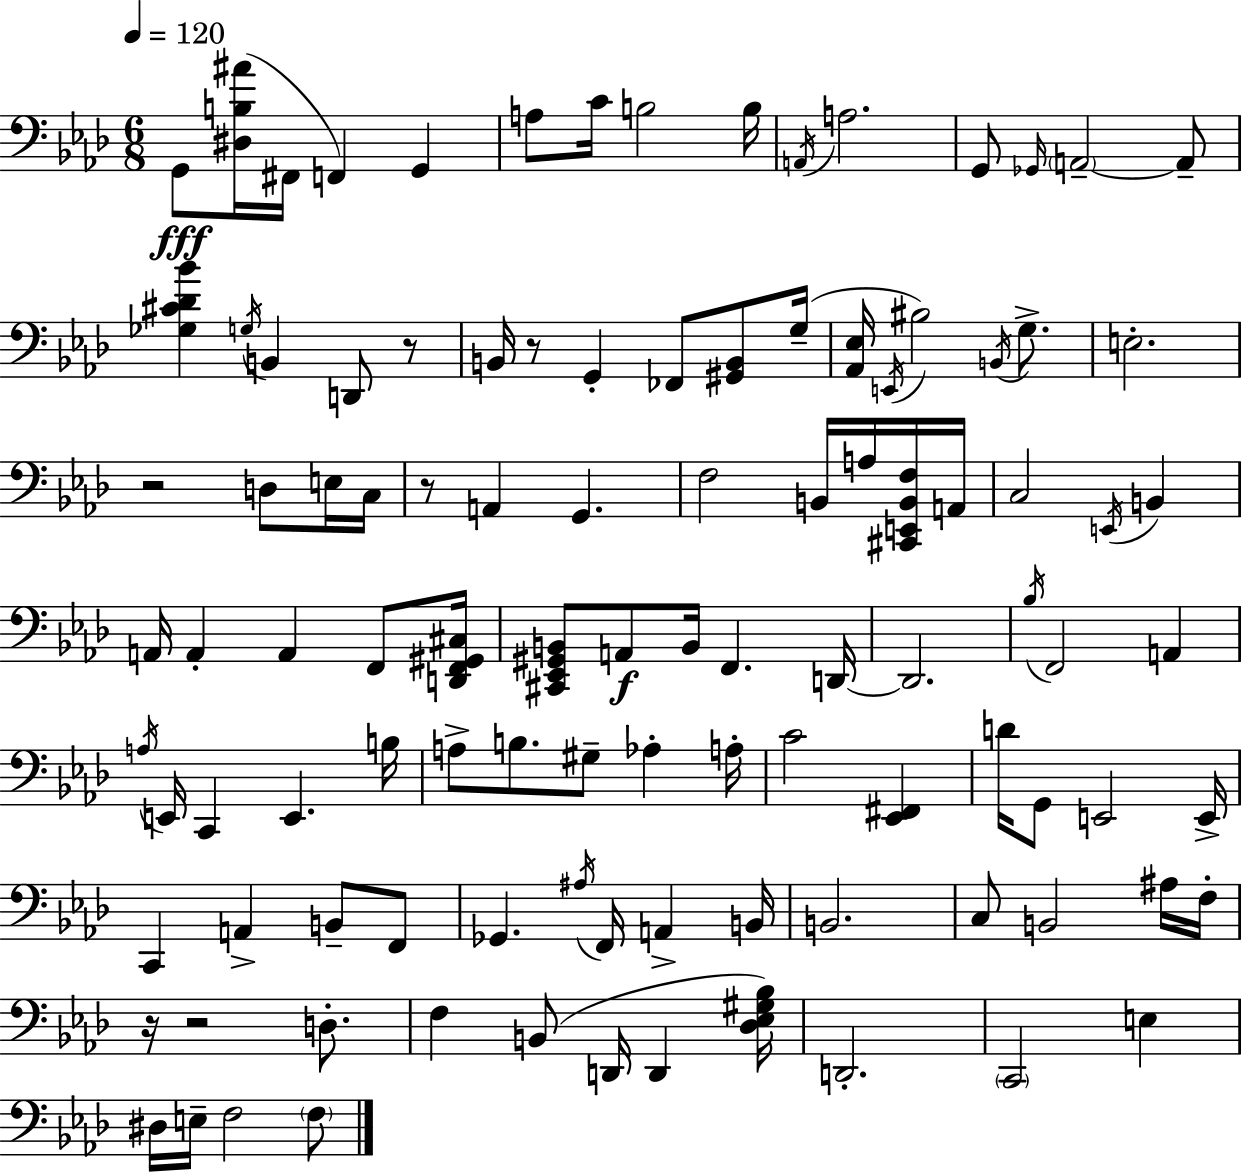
G2/e [D#3,B3,A#4]/s F#2/s F2/q G2/q A3/e C4/s B3/h B3/s {A2/s} A3/h. G2/e {Gb2/s} A2/h A2/e [Gb3,C#4,Db4,Bb4]/q {G3/s} B2/q D2/e R/e B2/s R/e G2/q Fb2/e [G#2,B2]/e G3/s [Ab2,Eb3]/s {E2/s} B#3/h {B2/s} G3/e. E3/h. R/h D3/e E3/s C3/s R/e A2/q G2/q. F3/h B2/s A3/s [C#2,E2,B2,F3]/s A2/s C3/h {E2/s} B2/q A2/s A2/q A2/q F2/e [D2,F2,G#2,C#3]/s [C#2,Eb2,G#2,B2]/e A2/e B2/s F2/q. D2/s D2/h. {Bb3/s} F2/h A2/q {A3/s} E2/s C2/q E2/q. B3/s A3/e B3/e. G#3/e Ab3/q A3/s C4/h [Eb2,F#2]/q D4/s G2/e E2/h E2/s C2/q A2/q B2/e F2/e Gb2/q. {A#3/s} F2/s A2/q B2/s B2/h. C3/e B2/h A#3/s F3/s R/s R/h D3/e. F3/q B2/e D2/s D2/q [Db3,Eb3,G#3,Bb3]/s D2/h. C2/h E3/q D#3/s E3/s F3/h F3/e